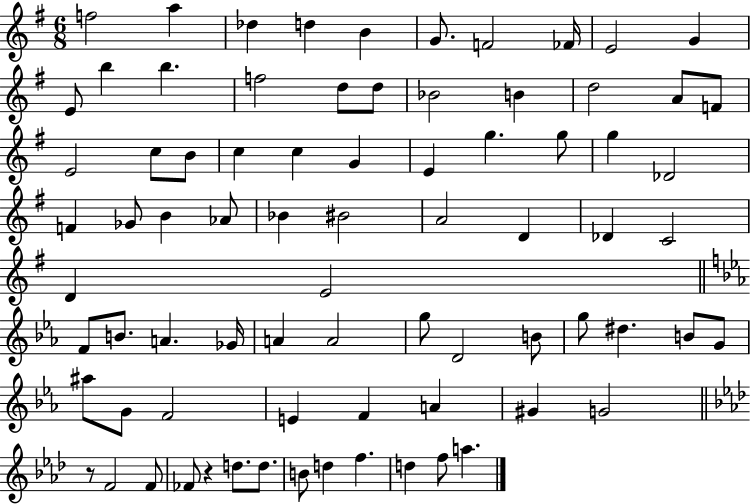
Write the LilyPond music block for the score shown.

{
  \clef treble
  \numericTimeSignature
  \time 6/8
  \key g \major
  f''2 a''4 | des''4 d''4 b'4 | g'8. f'2 fes'16 | e'2 g'4 | \break e'8 b''4 b''4. | f''2 d''8 d''8 | bes'2 b'4 | d''2 a'8 f'8 | \break e'2 c''8 b'8 | c''4 c''4 g'4 | e'4 g''4. g''8 | g''4 des'2 | \break f'4 ges'8 b'4 aes'8 | bes'4 bis'2 | a'2 d'4 | des'4 c'2 | \break d'4 e'2 | \bar "||" \break \key ees \major f'8 b'8. a'4. ges'16 | a'4 a'2 | g''8 d'2 b'8 | g''8 dis''4. b'8 g'8 | \break ais''8 g'8 f'2 | e'4 f'4 a'4 | gis'4 g'2 | \bar "||" \break \key aes \major r8 f'2 f'8 | fes'8 r4 d''8. d''8. | b'8 d''4 f''4. | d''4 f''8 a''4. | \break \bar "|."
}